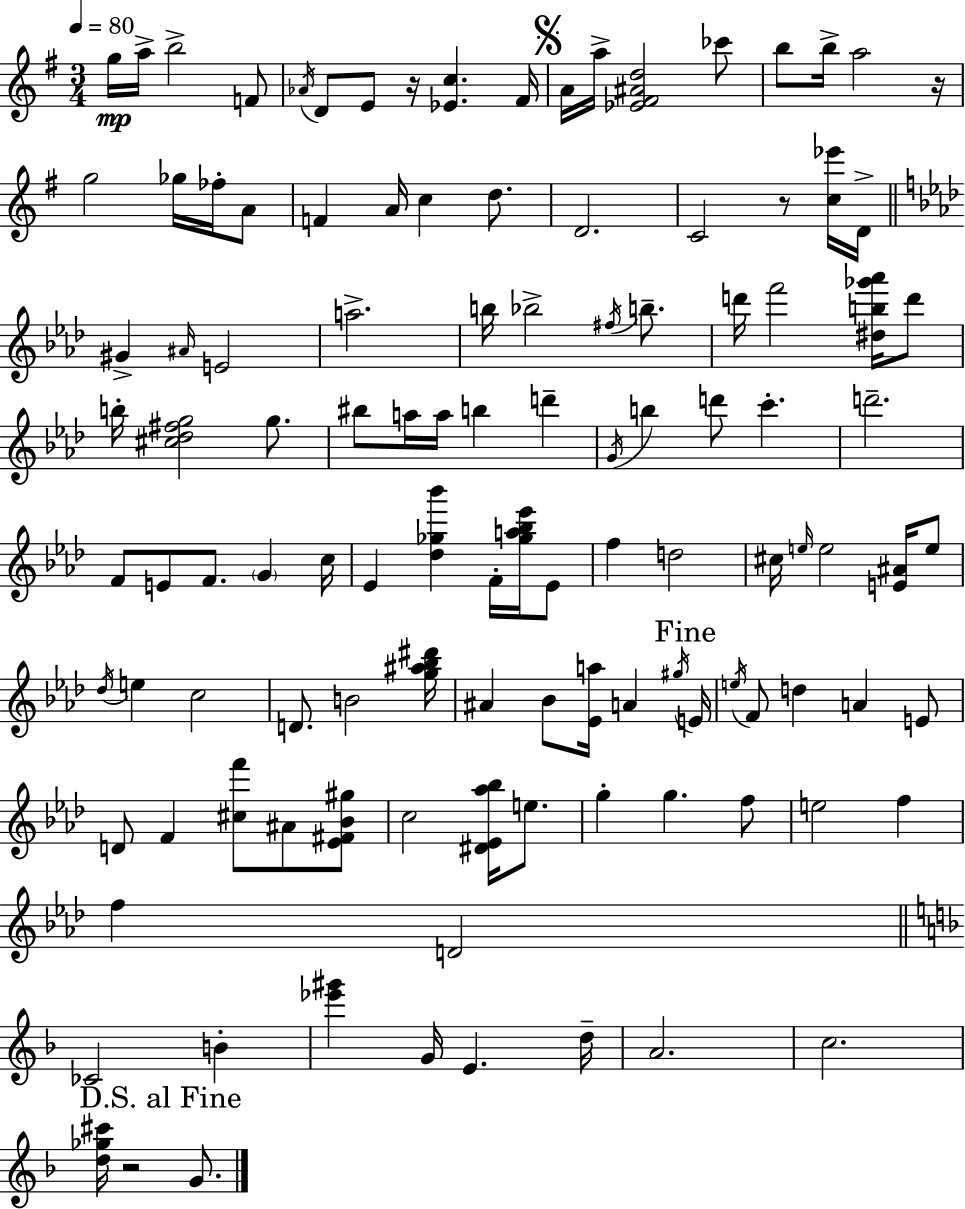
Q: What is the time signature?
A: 3/4